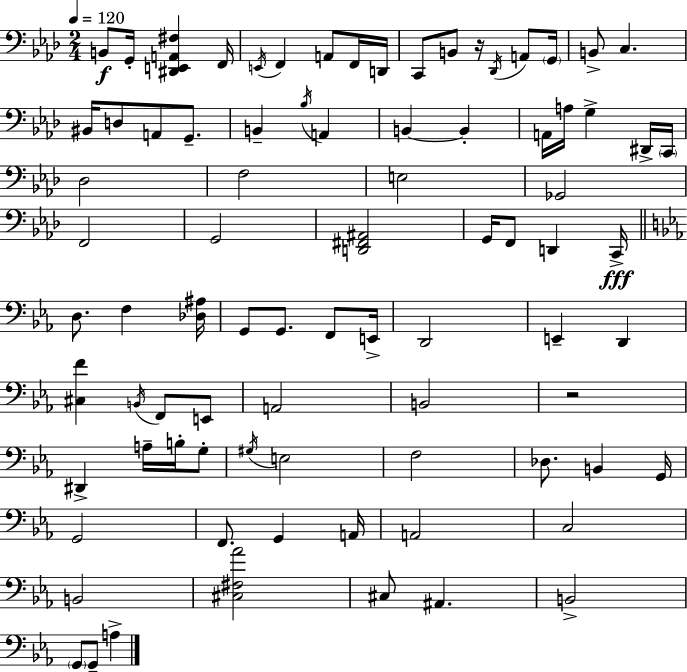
X:1
T:
M:2/4
L:1/8
Q:1/4=120
K:Fm clef=bass
!f!=B,, .G,,/2 [^D,,=E,,=A,,^F,]2 =F,,/2 | {/=E,,/2} F,,2 =A,, F,,/2 =D,,/2 | C,, =B,, z/2 {/D,,/2} =A,, G,,/2 | !accent!=B,, C,3 |
^B,,/2 =D, =A,, !tenuto!G,,3/2 | !tenuto!=B,,2 {/_B,/2} =A,,2 | =B,,2- .=B,,2 | =A,,/2 =A,/2 !accent!G,2 !accent!^D,,/2 C,,/2 |
D,4 | F,4 | =E,4 | _G,,4 |
F,,4 | G,,4 | [=D,,^F,,^A,,]4 | G,,/2 F,, =D,,2 !fff!!accent!C,,/2 ||
K:Eb clef=bass
D,3/2 F,2 [_D,^A,]/2 | G,, G,,3/2 F,, !accent!=E,,/2 | D,,4 | !tenuto!=E,,2 D,,2 |
[^C,F]2 {/=B,,/2} F,, =E,, | =A,,4 | =B,,4 | z4 |
!accent!^D,,2 !tenuto!=A,/2 .=B,/2 .G, | {/^G,/2} =E,4 | F,4 | _D,3/2 =B,,2 G,,/2 |
G,,4 | F,,3/2 G,,2 =A,,/2 | =A,,4 | C,4 |
=B,,4 | [^C,^F,A]4 | ^C, ^A,,3 | !accent!=B,,4 |
G,, !tenuto!G,, !accent!=A,2 |]